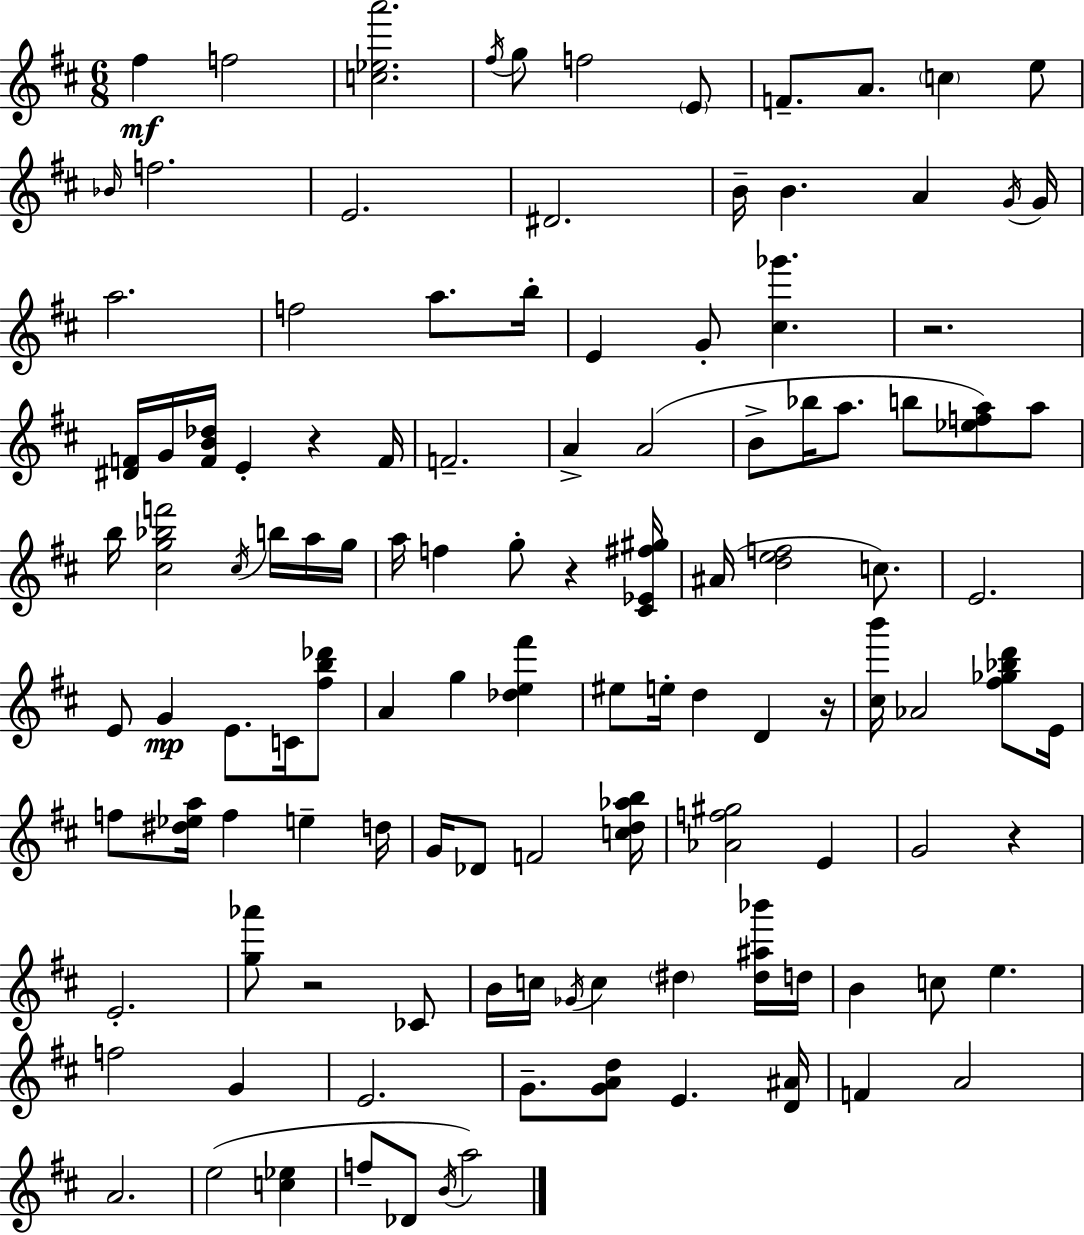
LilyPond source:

{
  \clef treble
  \numericTimeSignature
  \time 6/8
  \key d \major
  fis''4\mf f''2 | <c'' ees'' a'''>2. | \acciaccatura { fis''16 } g''8 f''2 \parenthesize e'8 | f'8.-- a'8. \parenthesize c''4 e''8 | \break \grace { bes'16 } f''2. | e'2. | dis'2. | b'16-- b'4. a'4 \acciaccatura { g'16 } g'16 | \break a''2. | f''2 a''8. b''16-. | e'4 g'8-. <cis'' ges'''>4. | r2. | \break <dis' f'>16 g'16 <f' b' des''>16 e'4-. r4 f'16 | f'2.-- | a'4-> a'2( | b'8-> bes''16 a''8. b''8 <ees'' f'' a''>8) a''8 | \break b''16 <cis'' g'' bes'' f'''>2 \acciaccatura { cis''16 } b''16 a''16 g''16 | a''16 f''4 g''8-. r4 <cis' ees' fis'' gis''>16 | ais'16( <d'' e'' f''>2 c''8.) | e'2. | \break e'8 g'4\mp e'8. c'16 <fis'' b'' des'''>8 | a'4 g''4 <des'' e'' fis'''>4 | eis''8 e''16-. d''4 d'4 r16 | <cis'' b'''>16 aes'2 <fis'' ges'' bes'' d'''>8 e'16 | \break f''8 <dis'' ees'' a''>16 f''4 e''4-- d''16 | g'16 des'8 f'2 <c'' d'' aes'' b''>16 | <aes' f'' gis''>2 e'4 | g'2 r4 | \break e'2.-. | <g'' aes'''>8 r2 ces'8 | b'16 c''16 \acciaccatura { ges'16 } c''4 \parenthesize dis''4 <dis'' ais'' bes'''>16 d''16 | b'4 c''8 e''4. | \break f''2 g'4 | e'2. | g'8.-- <g' a' d''>8 e'4. <d' ais'>16 | f'4 a'2 | \break a'2. | e''2( <c'' ees''>4 | f''8-- des'8 \acciaccatura { b'16 }) a''2 | \bar "|."
}